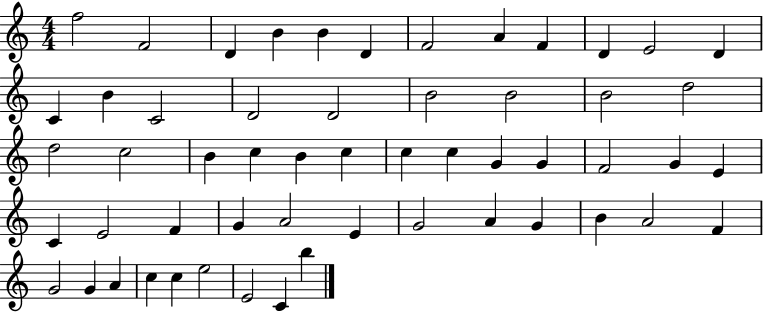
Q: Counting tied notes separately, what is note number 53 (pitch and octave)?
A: E4